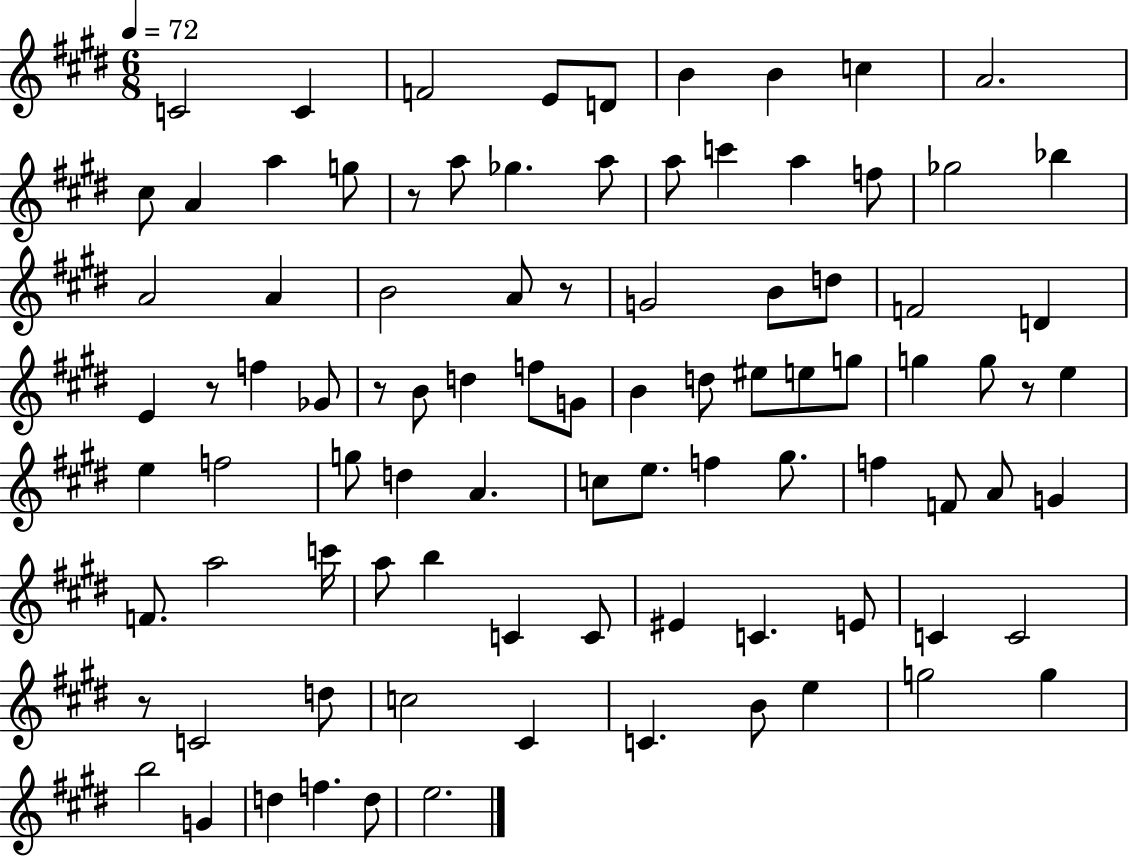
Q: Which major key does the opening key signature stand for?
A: E major